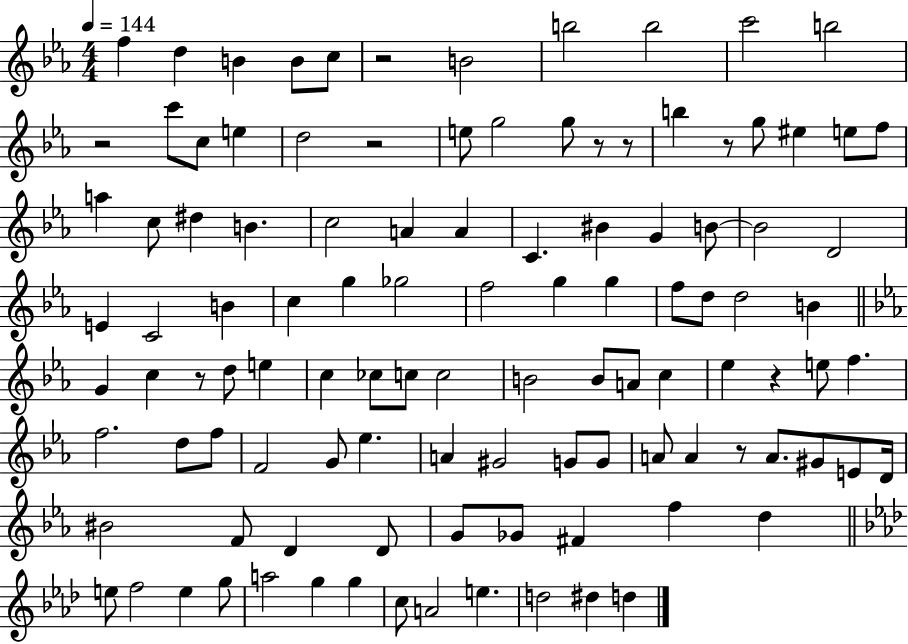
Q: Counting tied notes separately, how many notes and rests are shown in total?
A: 110